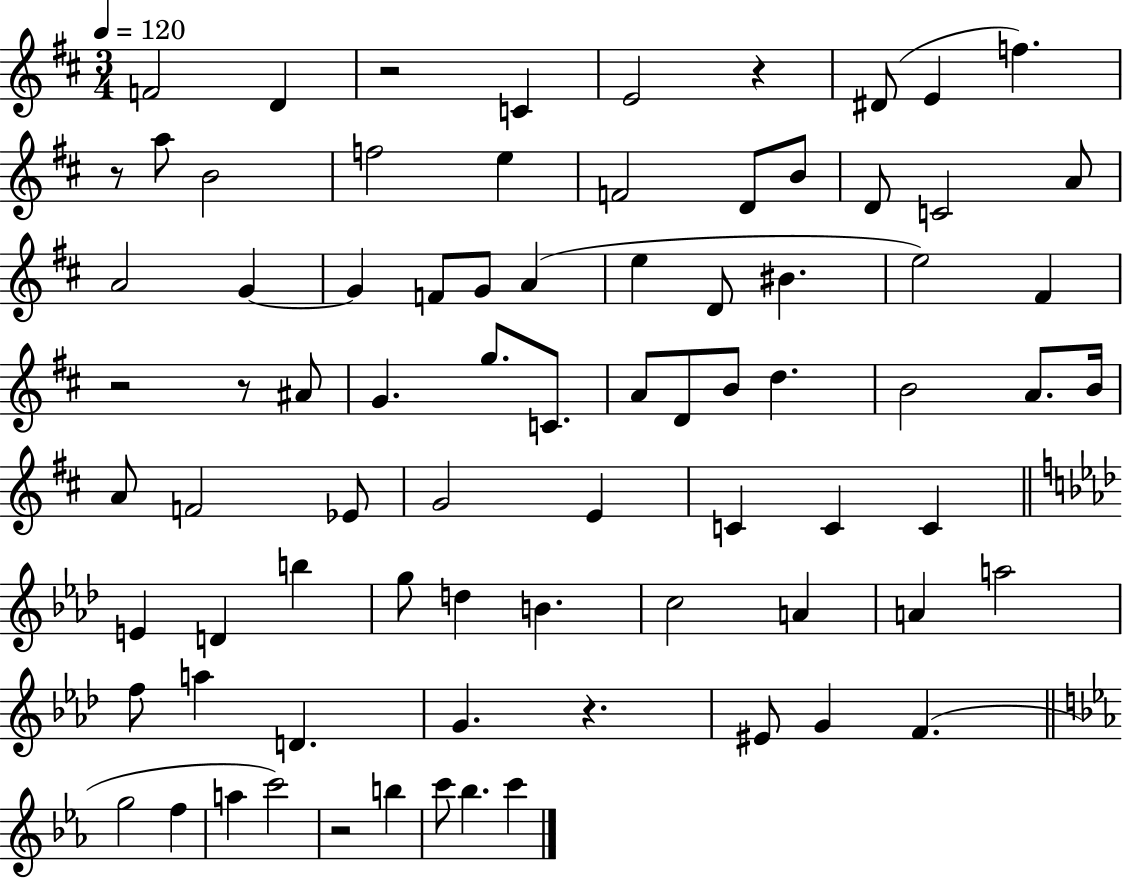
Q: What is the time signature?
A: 3/4